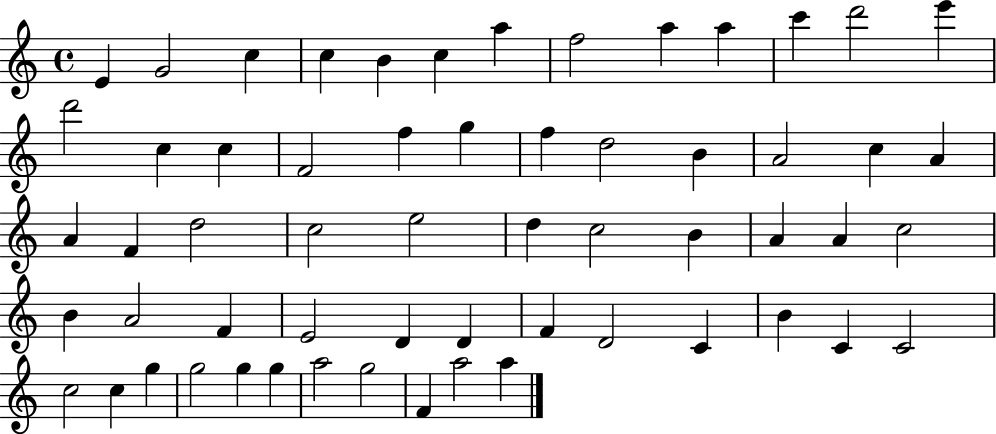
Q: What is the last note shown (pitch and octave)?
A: A5